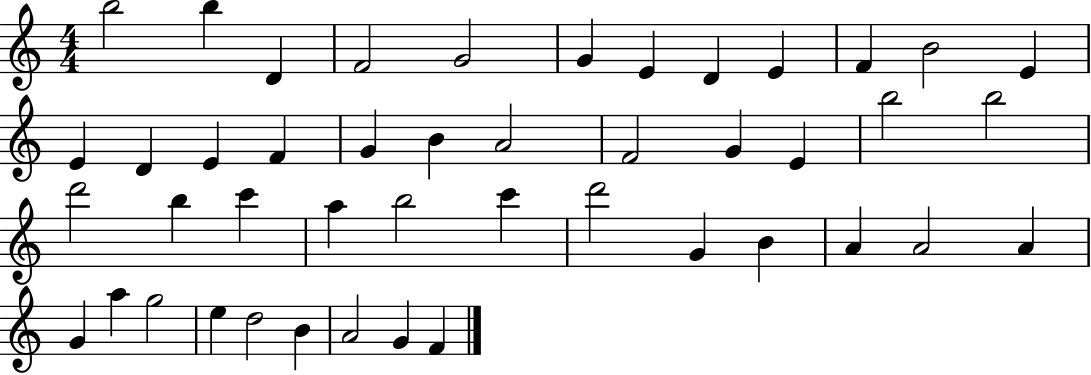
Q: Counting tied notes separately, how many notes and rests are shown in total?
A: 45